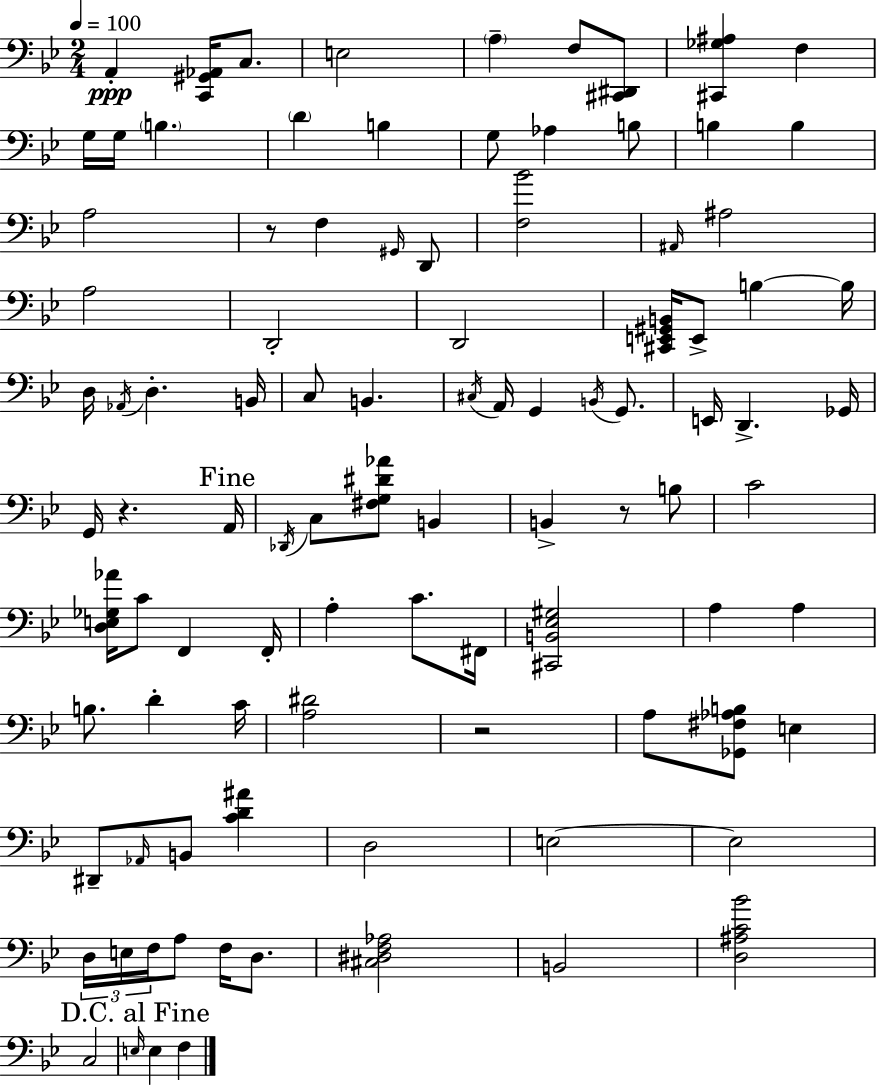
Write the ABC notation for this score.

X:1
T:
M:2/4
L:1/8
Q:1/4=100
K:Bb clef=bass
!ppp!.A,,2 [C,,^G,,_A,,]/2 C,3/2 | =E,4 | !tenuto!A,2 F, [^C,,^D,,] | [^C,,_G,^A,]2 F,2 |
G,/2 G,/2 =B,3 | D2 =B,2 | G, _A,2 =B, | =B,2 =B,2 |
A,4 | z F,2 {^G,,/2} D,, | [F,B]4 | {^A,,/2} ^A,4 |
A,4 | .D,,4 | D,,4 | [^C,,=E,,^G,,=B,,]/2 !accent!=E,, =B,2- =B,/2 |
D,/2 {/_A,,/2} .D,3 =B,,/2 | C, =B,,3 | {/^C,/2} A,,/2 G,,2 {/=B,,/2} G,,3/2 | =E,,/2 !accent!D,,3 _G,,/2 |
G,,/2 z3 A,,/2 "^Fine"| {/_D,,/2} C, [^F,G,^D_A] =B,,2 | !accent!=B,,2 z =B, | C4 |
[D,=E,_G,_A]/2 C F,,2 .F,,/2 | .A,2 C3/2 ^F,,/2 | [^C,,=B,,E,^G,]4 | A,2 A,2 |
=B,3/2 .D2 C/2 | [A,^D]4 | z4 | A, [_G,,^F,_A,=B,] =E,2 |
!tenuto!^D,, {_A,,/2} =B,, [C=D^A]2 | D,4 | =E,4- | =E,4 |
(3D,/2 =E,/2 F,/2 A, F,/2 D,3/2 | [^C,^D,F,_A,]4 | =B,,4 | [D,^A,CB]4 |
C,4 | {=E,/2} =E,2 F,2 "^D.C. al Fine"|]